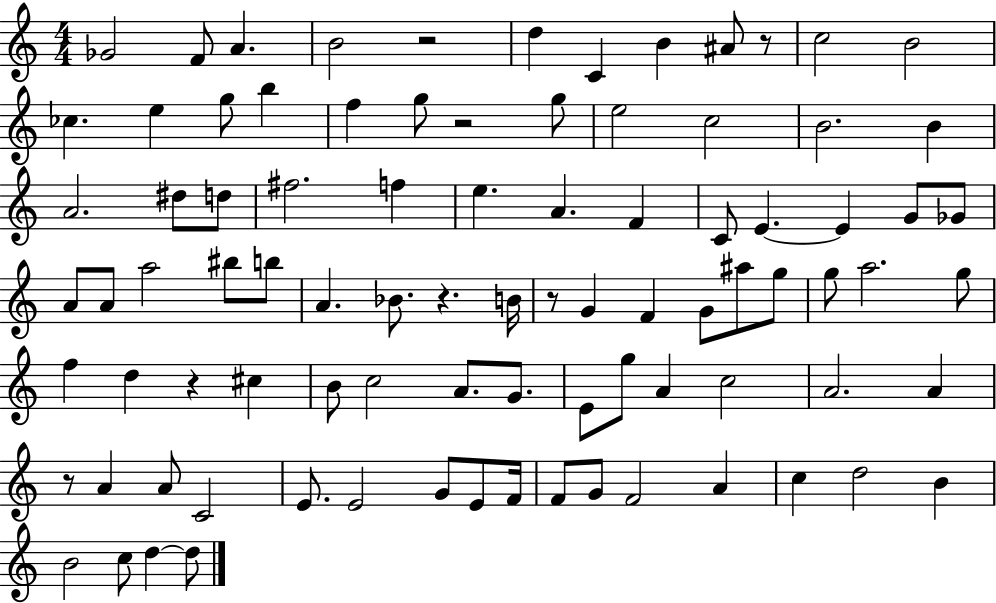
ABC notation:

X:1
T:
M:4/4
L:1/8
K:C
_G4 F A3 | B4 z4 | d2 C2 B2 ^A z | c4 B4 |
_c3 e2 g b2 | f2 g z4 g | e4 c4 | B6 B2 |
A6 ^d =d | ^f6 =f2 | e3 A3 F2 | C E3- E2 G _G |
A A a4 ^b =b | A3 _B3/2 z3 =B/2 | z G2 F2 G ^a g | g a6 g |
f2 d2 z2 ^c2 | B c4 A3/2 G3/2 | E g A2 c4 | A6 A2 |
z A2 A C4 | E3/2 E4 G E F/2 | F G F4 A2 | c2 d4 B2 |
B4 c d2- d |]